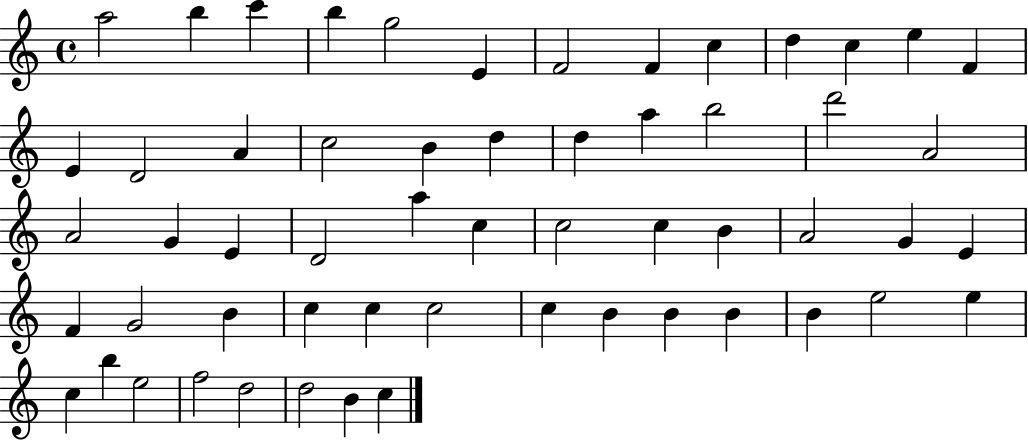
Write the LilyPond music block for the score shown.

{
  \clef treble
  \time 4/4
  \defaultTimeSignature
  \key c \major
  a''2 b''4 c'''4 | b''4 g''2 e'4 | f'2 f'4 c''4 | d''4 c''4 e''4 f'4 | \break e'4 d'2 a'4 | c''2 b'4 d''4 | d''4 a''4 b''2 | d'''2 a'2 | \break a'2 g'4 e'4 | d'2 a''4 c''4 | c''2 c''4 b'4 | a'2 g'4 e'4 | \break f'4 g'2 b'4 | c''4 c''4 c''2 | c''4 b'4 b'4 b'4 | b'4 e''2 e''4 | \break c''4 b''4 e''2 | f''2 d''2 | d''2 b'4 c''4 | \bar "|."
}